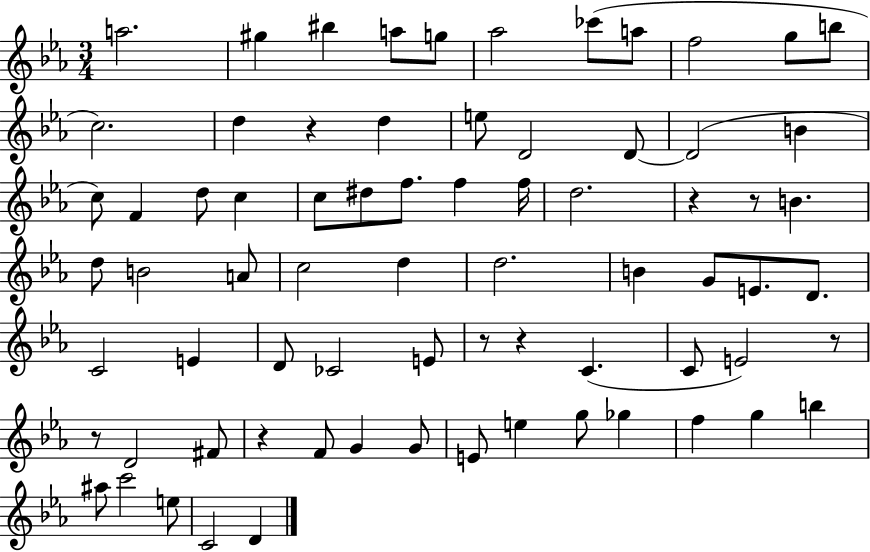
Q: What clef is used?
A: treble